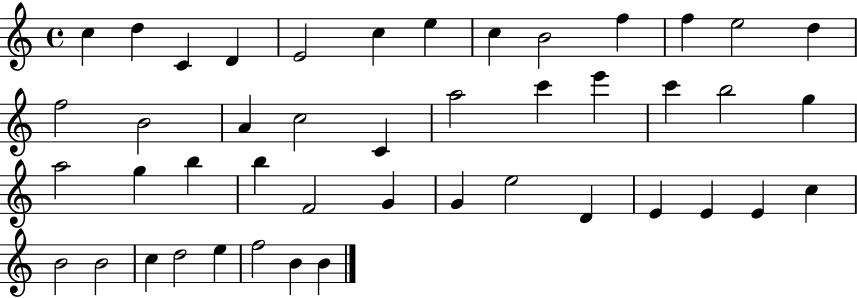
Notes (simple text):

C5/q D5/q C4/q D4/q E4/h C5/q E5/q C5/q B4/h F5/q F5/q E5/h D5/q F5/h B4/h A4/q C5/h C4/q A5/h C6/q E6/q C6/q B5/h G5/q A5/h G5/q B5/q B5/q F4/h G4/q G4/q E5/h D4/q E4/q E4/q E4/q C5/q B4/h B4/h C5/q D5/h E5/q F5/h B4/q B4/q